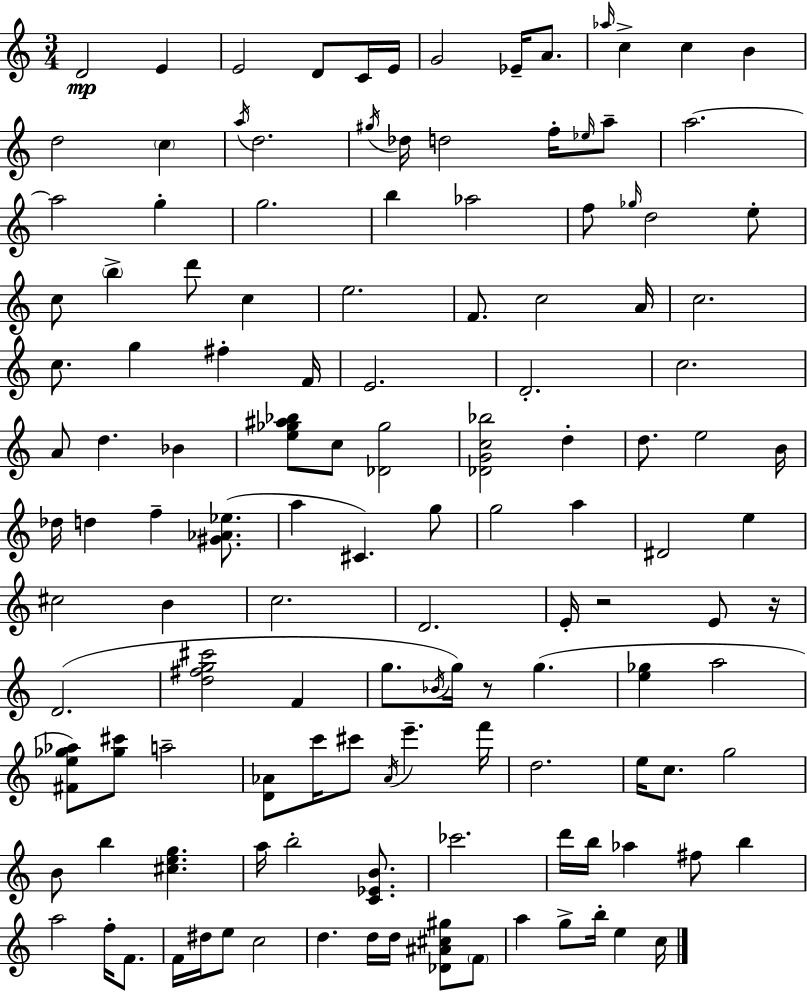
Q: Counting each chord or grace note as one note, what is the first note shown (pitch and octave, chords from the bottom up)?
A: D4